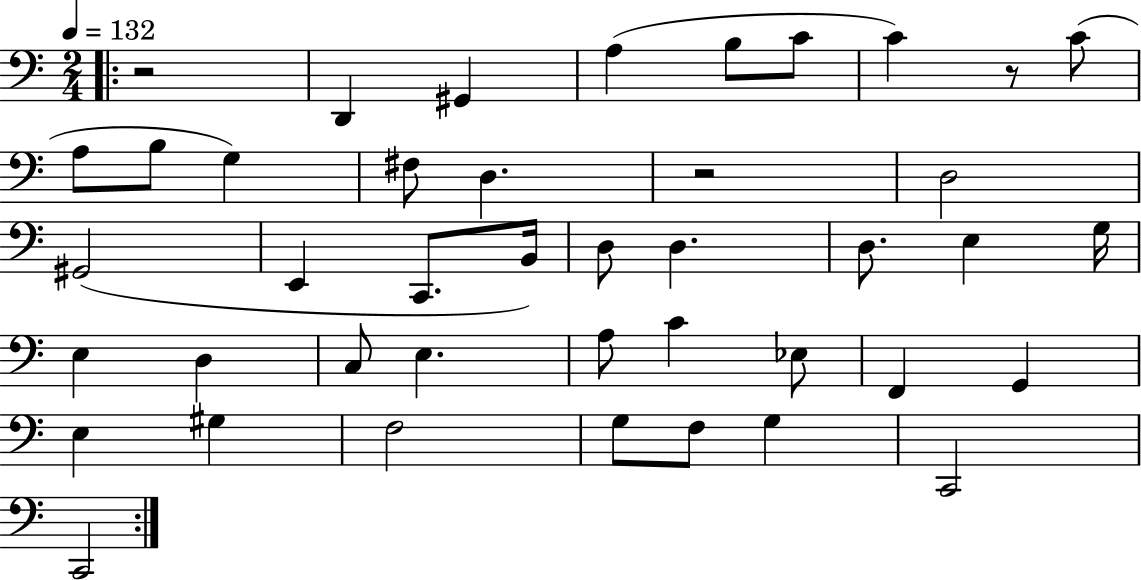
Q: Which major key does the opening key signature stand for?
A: C major